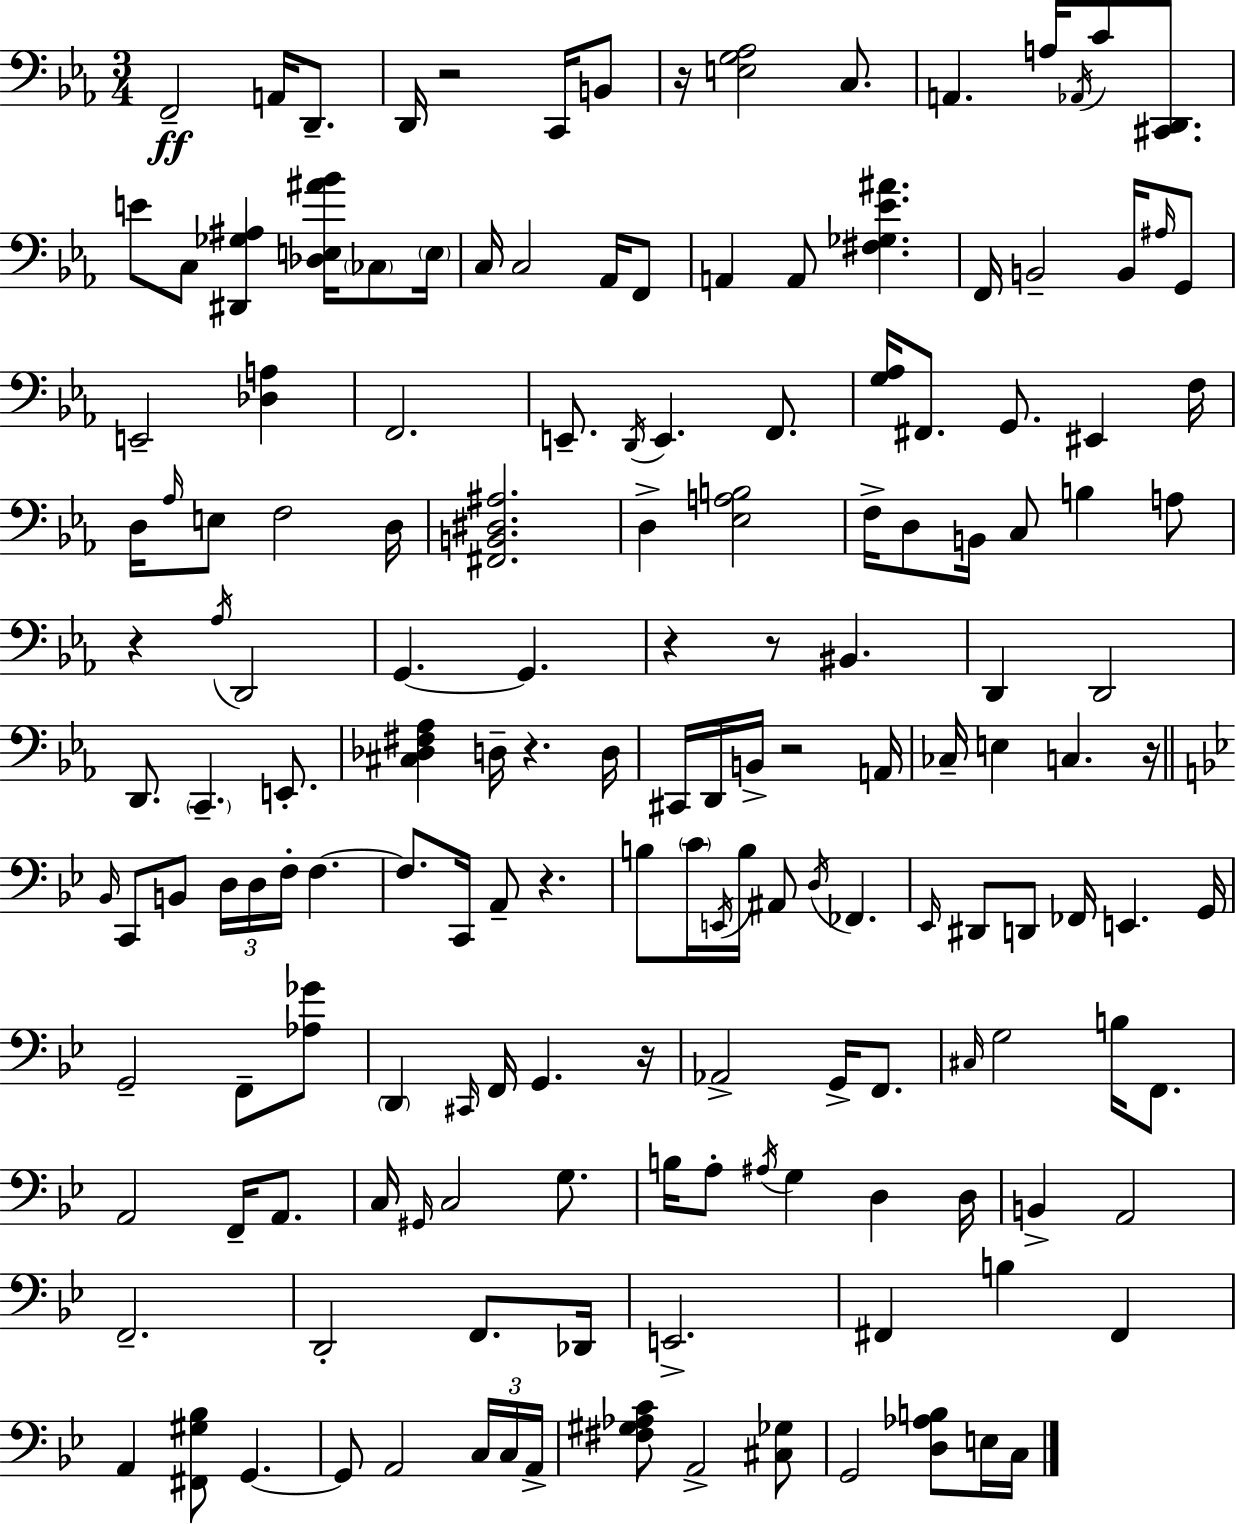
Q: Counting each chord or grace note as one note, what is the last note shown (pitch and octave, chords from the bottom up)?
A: C3